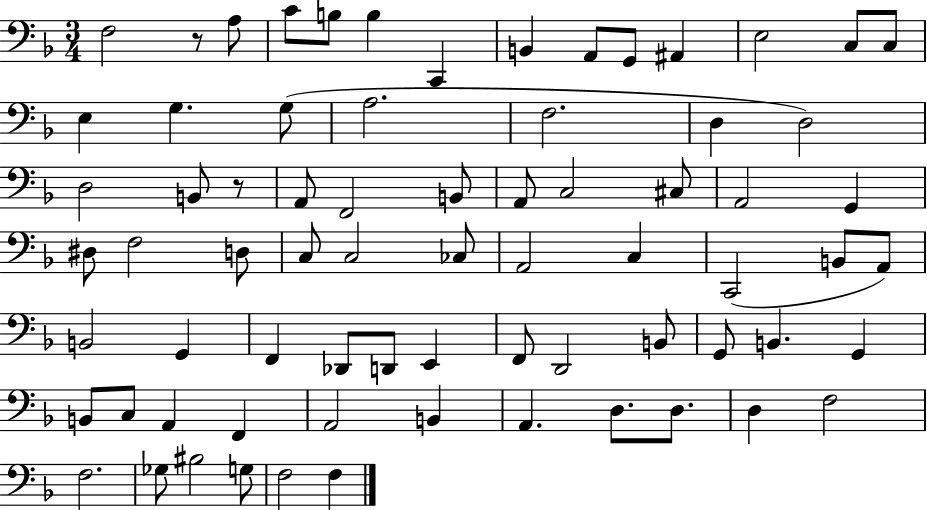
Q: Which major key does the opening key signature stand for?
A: F major